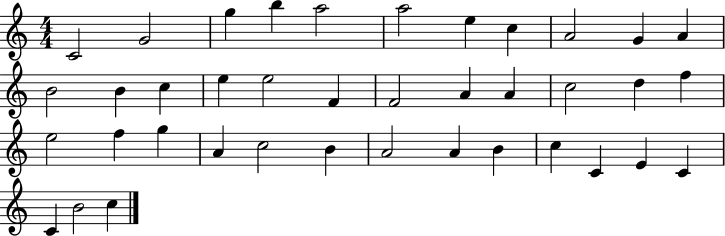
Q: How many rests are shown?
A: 0